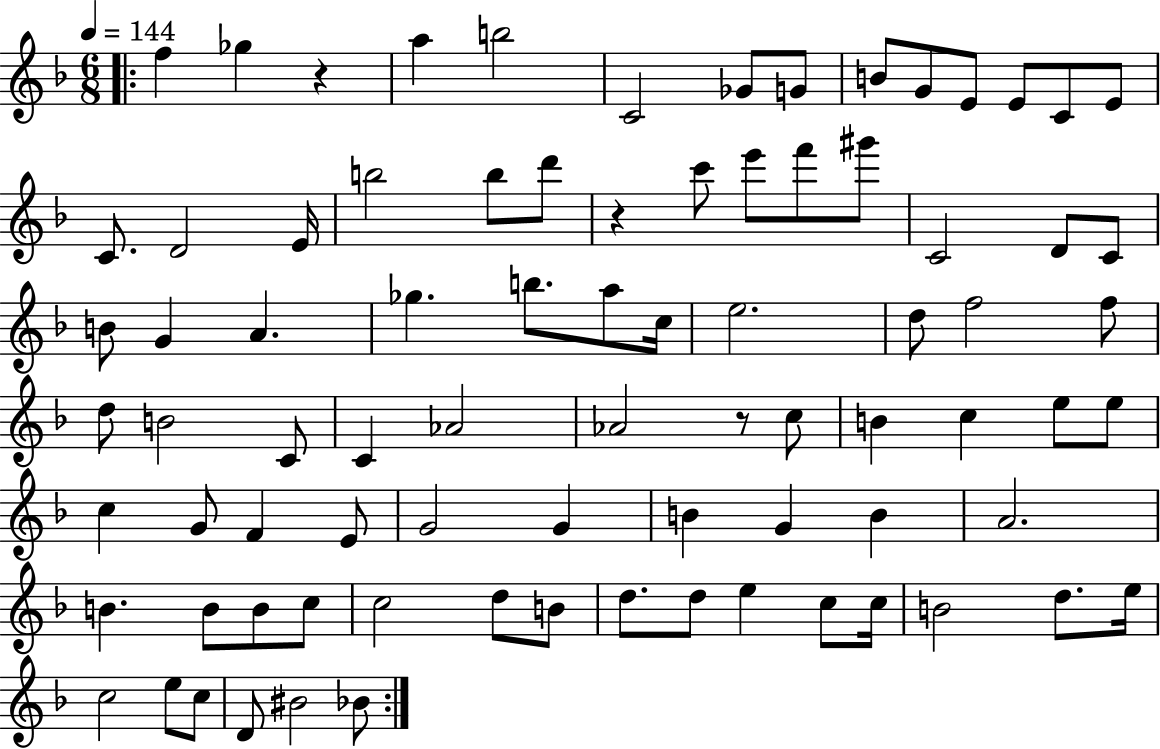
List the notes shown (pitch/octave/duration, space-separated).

F5/q Gb5/q R/q A5/q B5/h C4/h Gb4/e G4/e B4/e G4/e E4/e E4/e C4/e E4/e C4/e. D4/h E4/s B5/h B5/e D6/e R/q C6/e E6/e F6/e G#6/e C4/h D4/e C4/e B4/e G4/q A4/q. Gb5/q. B5/e. A5/e C5/s E5/h. D5/e F5/h F5/e D5/e B4/h C4/e C4/q Ab4/h Ab4/h R/e C5/e B4/q C5/q E5/e E5/e C5/q G4/e F4/q E4/e G4/h G4/q B4/q G4/q B4/q A4/h. B4/q. B4/e B4/e C5/e C5/h D5/e B4/e D5/e. D5/e E5/q C5/e C5/s B4/h D5/e. E5/s C5/h E5/e C5/e D4/e B#4/h Bb4/e